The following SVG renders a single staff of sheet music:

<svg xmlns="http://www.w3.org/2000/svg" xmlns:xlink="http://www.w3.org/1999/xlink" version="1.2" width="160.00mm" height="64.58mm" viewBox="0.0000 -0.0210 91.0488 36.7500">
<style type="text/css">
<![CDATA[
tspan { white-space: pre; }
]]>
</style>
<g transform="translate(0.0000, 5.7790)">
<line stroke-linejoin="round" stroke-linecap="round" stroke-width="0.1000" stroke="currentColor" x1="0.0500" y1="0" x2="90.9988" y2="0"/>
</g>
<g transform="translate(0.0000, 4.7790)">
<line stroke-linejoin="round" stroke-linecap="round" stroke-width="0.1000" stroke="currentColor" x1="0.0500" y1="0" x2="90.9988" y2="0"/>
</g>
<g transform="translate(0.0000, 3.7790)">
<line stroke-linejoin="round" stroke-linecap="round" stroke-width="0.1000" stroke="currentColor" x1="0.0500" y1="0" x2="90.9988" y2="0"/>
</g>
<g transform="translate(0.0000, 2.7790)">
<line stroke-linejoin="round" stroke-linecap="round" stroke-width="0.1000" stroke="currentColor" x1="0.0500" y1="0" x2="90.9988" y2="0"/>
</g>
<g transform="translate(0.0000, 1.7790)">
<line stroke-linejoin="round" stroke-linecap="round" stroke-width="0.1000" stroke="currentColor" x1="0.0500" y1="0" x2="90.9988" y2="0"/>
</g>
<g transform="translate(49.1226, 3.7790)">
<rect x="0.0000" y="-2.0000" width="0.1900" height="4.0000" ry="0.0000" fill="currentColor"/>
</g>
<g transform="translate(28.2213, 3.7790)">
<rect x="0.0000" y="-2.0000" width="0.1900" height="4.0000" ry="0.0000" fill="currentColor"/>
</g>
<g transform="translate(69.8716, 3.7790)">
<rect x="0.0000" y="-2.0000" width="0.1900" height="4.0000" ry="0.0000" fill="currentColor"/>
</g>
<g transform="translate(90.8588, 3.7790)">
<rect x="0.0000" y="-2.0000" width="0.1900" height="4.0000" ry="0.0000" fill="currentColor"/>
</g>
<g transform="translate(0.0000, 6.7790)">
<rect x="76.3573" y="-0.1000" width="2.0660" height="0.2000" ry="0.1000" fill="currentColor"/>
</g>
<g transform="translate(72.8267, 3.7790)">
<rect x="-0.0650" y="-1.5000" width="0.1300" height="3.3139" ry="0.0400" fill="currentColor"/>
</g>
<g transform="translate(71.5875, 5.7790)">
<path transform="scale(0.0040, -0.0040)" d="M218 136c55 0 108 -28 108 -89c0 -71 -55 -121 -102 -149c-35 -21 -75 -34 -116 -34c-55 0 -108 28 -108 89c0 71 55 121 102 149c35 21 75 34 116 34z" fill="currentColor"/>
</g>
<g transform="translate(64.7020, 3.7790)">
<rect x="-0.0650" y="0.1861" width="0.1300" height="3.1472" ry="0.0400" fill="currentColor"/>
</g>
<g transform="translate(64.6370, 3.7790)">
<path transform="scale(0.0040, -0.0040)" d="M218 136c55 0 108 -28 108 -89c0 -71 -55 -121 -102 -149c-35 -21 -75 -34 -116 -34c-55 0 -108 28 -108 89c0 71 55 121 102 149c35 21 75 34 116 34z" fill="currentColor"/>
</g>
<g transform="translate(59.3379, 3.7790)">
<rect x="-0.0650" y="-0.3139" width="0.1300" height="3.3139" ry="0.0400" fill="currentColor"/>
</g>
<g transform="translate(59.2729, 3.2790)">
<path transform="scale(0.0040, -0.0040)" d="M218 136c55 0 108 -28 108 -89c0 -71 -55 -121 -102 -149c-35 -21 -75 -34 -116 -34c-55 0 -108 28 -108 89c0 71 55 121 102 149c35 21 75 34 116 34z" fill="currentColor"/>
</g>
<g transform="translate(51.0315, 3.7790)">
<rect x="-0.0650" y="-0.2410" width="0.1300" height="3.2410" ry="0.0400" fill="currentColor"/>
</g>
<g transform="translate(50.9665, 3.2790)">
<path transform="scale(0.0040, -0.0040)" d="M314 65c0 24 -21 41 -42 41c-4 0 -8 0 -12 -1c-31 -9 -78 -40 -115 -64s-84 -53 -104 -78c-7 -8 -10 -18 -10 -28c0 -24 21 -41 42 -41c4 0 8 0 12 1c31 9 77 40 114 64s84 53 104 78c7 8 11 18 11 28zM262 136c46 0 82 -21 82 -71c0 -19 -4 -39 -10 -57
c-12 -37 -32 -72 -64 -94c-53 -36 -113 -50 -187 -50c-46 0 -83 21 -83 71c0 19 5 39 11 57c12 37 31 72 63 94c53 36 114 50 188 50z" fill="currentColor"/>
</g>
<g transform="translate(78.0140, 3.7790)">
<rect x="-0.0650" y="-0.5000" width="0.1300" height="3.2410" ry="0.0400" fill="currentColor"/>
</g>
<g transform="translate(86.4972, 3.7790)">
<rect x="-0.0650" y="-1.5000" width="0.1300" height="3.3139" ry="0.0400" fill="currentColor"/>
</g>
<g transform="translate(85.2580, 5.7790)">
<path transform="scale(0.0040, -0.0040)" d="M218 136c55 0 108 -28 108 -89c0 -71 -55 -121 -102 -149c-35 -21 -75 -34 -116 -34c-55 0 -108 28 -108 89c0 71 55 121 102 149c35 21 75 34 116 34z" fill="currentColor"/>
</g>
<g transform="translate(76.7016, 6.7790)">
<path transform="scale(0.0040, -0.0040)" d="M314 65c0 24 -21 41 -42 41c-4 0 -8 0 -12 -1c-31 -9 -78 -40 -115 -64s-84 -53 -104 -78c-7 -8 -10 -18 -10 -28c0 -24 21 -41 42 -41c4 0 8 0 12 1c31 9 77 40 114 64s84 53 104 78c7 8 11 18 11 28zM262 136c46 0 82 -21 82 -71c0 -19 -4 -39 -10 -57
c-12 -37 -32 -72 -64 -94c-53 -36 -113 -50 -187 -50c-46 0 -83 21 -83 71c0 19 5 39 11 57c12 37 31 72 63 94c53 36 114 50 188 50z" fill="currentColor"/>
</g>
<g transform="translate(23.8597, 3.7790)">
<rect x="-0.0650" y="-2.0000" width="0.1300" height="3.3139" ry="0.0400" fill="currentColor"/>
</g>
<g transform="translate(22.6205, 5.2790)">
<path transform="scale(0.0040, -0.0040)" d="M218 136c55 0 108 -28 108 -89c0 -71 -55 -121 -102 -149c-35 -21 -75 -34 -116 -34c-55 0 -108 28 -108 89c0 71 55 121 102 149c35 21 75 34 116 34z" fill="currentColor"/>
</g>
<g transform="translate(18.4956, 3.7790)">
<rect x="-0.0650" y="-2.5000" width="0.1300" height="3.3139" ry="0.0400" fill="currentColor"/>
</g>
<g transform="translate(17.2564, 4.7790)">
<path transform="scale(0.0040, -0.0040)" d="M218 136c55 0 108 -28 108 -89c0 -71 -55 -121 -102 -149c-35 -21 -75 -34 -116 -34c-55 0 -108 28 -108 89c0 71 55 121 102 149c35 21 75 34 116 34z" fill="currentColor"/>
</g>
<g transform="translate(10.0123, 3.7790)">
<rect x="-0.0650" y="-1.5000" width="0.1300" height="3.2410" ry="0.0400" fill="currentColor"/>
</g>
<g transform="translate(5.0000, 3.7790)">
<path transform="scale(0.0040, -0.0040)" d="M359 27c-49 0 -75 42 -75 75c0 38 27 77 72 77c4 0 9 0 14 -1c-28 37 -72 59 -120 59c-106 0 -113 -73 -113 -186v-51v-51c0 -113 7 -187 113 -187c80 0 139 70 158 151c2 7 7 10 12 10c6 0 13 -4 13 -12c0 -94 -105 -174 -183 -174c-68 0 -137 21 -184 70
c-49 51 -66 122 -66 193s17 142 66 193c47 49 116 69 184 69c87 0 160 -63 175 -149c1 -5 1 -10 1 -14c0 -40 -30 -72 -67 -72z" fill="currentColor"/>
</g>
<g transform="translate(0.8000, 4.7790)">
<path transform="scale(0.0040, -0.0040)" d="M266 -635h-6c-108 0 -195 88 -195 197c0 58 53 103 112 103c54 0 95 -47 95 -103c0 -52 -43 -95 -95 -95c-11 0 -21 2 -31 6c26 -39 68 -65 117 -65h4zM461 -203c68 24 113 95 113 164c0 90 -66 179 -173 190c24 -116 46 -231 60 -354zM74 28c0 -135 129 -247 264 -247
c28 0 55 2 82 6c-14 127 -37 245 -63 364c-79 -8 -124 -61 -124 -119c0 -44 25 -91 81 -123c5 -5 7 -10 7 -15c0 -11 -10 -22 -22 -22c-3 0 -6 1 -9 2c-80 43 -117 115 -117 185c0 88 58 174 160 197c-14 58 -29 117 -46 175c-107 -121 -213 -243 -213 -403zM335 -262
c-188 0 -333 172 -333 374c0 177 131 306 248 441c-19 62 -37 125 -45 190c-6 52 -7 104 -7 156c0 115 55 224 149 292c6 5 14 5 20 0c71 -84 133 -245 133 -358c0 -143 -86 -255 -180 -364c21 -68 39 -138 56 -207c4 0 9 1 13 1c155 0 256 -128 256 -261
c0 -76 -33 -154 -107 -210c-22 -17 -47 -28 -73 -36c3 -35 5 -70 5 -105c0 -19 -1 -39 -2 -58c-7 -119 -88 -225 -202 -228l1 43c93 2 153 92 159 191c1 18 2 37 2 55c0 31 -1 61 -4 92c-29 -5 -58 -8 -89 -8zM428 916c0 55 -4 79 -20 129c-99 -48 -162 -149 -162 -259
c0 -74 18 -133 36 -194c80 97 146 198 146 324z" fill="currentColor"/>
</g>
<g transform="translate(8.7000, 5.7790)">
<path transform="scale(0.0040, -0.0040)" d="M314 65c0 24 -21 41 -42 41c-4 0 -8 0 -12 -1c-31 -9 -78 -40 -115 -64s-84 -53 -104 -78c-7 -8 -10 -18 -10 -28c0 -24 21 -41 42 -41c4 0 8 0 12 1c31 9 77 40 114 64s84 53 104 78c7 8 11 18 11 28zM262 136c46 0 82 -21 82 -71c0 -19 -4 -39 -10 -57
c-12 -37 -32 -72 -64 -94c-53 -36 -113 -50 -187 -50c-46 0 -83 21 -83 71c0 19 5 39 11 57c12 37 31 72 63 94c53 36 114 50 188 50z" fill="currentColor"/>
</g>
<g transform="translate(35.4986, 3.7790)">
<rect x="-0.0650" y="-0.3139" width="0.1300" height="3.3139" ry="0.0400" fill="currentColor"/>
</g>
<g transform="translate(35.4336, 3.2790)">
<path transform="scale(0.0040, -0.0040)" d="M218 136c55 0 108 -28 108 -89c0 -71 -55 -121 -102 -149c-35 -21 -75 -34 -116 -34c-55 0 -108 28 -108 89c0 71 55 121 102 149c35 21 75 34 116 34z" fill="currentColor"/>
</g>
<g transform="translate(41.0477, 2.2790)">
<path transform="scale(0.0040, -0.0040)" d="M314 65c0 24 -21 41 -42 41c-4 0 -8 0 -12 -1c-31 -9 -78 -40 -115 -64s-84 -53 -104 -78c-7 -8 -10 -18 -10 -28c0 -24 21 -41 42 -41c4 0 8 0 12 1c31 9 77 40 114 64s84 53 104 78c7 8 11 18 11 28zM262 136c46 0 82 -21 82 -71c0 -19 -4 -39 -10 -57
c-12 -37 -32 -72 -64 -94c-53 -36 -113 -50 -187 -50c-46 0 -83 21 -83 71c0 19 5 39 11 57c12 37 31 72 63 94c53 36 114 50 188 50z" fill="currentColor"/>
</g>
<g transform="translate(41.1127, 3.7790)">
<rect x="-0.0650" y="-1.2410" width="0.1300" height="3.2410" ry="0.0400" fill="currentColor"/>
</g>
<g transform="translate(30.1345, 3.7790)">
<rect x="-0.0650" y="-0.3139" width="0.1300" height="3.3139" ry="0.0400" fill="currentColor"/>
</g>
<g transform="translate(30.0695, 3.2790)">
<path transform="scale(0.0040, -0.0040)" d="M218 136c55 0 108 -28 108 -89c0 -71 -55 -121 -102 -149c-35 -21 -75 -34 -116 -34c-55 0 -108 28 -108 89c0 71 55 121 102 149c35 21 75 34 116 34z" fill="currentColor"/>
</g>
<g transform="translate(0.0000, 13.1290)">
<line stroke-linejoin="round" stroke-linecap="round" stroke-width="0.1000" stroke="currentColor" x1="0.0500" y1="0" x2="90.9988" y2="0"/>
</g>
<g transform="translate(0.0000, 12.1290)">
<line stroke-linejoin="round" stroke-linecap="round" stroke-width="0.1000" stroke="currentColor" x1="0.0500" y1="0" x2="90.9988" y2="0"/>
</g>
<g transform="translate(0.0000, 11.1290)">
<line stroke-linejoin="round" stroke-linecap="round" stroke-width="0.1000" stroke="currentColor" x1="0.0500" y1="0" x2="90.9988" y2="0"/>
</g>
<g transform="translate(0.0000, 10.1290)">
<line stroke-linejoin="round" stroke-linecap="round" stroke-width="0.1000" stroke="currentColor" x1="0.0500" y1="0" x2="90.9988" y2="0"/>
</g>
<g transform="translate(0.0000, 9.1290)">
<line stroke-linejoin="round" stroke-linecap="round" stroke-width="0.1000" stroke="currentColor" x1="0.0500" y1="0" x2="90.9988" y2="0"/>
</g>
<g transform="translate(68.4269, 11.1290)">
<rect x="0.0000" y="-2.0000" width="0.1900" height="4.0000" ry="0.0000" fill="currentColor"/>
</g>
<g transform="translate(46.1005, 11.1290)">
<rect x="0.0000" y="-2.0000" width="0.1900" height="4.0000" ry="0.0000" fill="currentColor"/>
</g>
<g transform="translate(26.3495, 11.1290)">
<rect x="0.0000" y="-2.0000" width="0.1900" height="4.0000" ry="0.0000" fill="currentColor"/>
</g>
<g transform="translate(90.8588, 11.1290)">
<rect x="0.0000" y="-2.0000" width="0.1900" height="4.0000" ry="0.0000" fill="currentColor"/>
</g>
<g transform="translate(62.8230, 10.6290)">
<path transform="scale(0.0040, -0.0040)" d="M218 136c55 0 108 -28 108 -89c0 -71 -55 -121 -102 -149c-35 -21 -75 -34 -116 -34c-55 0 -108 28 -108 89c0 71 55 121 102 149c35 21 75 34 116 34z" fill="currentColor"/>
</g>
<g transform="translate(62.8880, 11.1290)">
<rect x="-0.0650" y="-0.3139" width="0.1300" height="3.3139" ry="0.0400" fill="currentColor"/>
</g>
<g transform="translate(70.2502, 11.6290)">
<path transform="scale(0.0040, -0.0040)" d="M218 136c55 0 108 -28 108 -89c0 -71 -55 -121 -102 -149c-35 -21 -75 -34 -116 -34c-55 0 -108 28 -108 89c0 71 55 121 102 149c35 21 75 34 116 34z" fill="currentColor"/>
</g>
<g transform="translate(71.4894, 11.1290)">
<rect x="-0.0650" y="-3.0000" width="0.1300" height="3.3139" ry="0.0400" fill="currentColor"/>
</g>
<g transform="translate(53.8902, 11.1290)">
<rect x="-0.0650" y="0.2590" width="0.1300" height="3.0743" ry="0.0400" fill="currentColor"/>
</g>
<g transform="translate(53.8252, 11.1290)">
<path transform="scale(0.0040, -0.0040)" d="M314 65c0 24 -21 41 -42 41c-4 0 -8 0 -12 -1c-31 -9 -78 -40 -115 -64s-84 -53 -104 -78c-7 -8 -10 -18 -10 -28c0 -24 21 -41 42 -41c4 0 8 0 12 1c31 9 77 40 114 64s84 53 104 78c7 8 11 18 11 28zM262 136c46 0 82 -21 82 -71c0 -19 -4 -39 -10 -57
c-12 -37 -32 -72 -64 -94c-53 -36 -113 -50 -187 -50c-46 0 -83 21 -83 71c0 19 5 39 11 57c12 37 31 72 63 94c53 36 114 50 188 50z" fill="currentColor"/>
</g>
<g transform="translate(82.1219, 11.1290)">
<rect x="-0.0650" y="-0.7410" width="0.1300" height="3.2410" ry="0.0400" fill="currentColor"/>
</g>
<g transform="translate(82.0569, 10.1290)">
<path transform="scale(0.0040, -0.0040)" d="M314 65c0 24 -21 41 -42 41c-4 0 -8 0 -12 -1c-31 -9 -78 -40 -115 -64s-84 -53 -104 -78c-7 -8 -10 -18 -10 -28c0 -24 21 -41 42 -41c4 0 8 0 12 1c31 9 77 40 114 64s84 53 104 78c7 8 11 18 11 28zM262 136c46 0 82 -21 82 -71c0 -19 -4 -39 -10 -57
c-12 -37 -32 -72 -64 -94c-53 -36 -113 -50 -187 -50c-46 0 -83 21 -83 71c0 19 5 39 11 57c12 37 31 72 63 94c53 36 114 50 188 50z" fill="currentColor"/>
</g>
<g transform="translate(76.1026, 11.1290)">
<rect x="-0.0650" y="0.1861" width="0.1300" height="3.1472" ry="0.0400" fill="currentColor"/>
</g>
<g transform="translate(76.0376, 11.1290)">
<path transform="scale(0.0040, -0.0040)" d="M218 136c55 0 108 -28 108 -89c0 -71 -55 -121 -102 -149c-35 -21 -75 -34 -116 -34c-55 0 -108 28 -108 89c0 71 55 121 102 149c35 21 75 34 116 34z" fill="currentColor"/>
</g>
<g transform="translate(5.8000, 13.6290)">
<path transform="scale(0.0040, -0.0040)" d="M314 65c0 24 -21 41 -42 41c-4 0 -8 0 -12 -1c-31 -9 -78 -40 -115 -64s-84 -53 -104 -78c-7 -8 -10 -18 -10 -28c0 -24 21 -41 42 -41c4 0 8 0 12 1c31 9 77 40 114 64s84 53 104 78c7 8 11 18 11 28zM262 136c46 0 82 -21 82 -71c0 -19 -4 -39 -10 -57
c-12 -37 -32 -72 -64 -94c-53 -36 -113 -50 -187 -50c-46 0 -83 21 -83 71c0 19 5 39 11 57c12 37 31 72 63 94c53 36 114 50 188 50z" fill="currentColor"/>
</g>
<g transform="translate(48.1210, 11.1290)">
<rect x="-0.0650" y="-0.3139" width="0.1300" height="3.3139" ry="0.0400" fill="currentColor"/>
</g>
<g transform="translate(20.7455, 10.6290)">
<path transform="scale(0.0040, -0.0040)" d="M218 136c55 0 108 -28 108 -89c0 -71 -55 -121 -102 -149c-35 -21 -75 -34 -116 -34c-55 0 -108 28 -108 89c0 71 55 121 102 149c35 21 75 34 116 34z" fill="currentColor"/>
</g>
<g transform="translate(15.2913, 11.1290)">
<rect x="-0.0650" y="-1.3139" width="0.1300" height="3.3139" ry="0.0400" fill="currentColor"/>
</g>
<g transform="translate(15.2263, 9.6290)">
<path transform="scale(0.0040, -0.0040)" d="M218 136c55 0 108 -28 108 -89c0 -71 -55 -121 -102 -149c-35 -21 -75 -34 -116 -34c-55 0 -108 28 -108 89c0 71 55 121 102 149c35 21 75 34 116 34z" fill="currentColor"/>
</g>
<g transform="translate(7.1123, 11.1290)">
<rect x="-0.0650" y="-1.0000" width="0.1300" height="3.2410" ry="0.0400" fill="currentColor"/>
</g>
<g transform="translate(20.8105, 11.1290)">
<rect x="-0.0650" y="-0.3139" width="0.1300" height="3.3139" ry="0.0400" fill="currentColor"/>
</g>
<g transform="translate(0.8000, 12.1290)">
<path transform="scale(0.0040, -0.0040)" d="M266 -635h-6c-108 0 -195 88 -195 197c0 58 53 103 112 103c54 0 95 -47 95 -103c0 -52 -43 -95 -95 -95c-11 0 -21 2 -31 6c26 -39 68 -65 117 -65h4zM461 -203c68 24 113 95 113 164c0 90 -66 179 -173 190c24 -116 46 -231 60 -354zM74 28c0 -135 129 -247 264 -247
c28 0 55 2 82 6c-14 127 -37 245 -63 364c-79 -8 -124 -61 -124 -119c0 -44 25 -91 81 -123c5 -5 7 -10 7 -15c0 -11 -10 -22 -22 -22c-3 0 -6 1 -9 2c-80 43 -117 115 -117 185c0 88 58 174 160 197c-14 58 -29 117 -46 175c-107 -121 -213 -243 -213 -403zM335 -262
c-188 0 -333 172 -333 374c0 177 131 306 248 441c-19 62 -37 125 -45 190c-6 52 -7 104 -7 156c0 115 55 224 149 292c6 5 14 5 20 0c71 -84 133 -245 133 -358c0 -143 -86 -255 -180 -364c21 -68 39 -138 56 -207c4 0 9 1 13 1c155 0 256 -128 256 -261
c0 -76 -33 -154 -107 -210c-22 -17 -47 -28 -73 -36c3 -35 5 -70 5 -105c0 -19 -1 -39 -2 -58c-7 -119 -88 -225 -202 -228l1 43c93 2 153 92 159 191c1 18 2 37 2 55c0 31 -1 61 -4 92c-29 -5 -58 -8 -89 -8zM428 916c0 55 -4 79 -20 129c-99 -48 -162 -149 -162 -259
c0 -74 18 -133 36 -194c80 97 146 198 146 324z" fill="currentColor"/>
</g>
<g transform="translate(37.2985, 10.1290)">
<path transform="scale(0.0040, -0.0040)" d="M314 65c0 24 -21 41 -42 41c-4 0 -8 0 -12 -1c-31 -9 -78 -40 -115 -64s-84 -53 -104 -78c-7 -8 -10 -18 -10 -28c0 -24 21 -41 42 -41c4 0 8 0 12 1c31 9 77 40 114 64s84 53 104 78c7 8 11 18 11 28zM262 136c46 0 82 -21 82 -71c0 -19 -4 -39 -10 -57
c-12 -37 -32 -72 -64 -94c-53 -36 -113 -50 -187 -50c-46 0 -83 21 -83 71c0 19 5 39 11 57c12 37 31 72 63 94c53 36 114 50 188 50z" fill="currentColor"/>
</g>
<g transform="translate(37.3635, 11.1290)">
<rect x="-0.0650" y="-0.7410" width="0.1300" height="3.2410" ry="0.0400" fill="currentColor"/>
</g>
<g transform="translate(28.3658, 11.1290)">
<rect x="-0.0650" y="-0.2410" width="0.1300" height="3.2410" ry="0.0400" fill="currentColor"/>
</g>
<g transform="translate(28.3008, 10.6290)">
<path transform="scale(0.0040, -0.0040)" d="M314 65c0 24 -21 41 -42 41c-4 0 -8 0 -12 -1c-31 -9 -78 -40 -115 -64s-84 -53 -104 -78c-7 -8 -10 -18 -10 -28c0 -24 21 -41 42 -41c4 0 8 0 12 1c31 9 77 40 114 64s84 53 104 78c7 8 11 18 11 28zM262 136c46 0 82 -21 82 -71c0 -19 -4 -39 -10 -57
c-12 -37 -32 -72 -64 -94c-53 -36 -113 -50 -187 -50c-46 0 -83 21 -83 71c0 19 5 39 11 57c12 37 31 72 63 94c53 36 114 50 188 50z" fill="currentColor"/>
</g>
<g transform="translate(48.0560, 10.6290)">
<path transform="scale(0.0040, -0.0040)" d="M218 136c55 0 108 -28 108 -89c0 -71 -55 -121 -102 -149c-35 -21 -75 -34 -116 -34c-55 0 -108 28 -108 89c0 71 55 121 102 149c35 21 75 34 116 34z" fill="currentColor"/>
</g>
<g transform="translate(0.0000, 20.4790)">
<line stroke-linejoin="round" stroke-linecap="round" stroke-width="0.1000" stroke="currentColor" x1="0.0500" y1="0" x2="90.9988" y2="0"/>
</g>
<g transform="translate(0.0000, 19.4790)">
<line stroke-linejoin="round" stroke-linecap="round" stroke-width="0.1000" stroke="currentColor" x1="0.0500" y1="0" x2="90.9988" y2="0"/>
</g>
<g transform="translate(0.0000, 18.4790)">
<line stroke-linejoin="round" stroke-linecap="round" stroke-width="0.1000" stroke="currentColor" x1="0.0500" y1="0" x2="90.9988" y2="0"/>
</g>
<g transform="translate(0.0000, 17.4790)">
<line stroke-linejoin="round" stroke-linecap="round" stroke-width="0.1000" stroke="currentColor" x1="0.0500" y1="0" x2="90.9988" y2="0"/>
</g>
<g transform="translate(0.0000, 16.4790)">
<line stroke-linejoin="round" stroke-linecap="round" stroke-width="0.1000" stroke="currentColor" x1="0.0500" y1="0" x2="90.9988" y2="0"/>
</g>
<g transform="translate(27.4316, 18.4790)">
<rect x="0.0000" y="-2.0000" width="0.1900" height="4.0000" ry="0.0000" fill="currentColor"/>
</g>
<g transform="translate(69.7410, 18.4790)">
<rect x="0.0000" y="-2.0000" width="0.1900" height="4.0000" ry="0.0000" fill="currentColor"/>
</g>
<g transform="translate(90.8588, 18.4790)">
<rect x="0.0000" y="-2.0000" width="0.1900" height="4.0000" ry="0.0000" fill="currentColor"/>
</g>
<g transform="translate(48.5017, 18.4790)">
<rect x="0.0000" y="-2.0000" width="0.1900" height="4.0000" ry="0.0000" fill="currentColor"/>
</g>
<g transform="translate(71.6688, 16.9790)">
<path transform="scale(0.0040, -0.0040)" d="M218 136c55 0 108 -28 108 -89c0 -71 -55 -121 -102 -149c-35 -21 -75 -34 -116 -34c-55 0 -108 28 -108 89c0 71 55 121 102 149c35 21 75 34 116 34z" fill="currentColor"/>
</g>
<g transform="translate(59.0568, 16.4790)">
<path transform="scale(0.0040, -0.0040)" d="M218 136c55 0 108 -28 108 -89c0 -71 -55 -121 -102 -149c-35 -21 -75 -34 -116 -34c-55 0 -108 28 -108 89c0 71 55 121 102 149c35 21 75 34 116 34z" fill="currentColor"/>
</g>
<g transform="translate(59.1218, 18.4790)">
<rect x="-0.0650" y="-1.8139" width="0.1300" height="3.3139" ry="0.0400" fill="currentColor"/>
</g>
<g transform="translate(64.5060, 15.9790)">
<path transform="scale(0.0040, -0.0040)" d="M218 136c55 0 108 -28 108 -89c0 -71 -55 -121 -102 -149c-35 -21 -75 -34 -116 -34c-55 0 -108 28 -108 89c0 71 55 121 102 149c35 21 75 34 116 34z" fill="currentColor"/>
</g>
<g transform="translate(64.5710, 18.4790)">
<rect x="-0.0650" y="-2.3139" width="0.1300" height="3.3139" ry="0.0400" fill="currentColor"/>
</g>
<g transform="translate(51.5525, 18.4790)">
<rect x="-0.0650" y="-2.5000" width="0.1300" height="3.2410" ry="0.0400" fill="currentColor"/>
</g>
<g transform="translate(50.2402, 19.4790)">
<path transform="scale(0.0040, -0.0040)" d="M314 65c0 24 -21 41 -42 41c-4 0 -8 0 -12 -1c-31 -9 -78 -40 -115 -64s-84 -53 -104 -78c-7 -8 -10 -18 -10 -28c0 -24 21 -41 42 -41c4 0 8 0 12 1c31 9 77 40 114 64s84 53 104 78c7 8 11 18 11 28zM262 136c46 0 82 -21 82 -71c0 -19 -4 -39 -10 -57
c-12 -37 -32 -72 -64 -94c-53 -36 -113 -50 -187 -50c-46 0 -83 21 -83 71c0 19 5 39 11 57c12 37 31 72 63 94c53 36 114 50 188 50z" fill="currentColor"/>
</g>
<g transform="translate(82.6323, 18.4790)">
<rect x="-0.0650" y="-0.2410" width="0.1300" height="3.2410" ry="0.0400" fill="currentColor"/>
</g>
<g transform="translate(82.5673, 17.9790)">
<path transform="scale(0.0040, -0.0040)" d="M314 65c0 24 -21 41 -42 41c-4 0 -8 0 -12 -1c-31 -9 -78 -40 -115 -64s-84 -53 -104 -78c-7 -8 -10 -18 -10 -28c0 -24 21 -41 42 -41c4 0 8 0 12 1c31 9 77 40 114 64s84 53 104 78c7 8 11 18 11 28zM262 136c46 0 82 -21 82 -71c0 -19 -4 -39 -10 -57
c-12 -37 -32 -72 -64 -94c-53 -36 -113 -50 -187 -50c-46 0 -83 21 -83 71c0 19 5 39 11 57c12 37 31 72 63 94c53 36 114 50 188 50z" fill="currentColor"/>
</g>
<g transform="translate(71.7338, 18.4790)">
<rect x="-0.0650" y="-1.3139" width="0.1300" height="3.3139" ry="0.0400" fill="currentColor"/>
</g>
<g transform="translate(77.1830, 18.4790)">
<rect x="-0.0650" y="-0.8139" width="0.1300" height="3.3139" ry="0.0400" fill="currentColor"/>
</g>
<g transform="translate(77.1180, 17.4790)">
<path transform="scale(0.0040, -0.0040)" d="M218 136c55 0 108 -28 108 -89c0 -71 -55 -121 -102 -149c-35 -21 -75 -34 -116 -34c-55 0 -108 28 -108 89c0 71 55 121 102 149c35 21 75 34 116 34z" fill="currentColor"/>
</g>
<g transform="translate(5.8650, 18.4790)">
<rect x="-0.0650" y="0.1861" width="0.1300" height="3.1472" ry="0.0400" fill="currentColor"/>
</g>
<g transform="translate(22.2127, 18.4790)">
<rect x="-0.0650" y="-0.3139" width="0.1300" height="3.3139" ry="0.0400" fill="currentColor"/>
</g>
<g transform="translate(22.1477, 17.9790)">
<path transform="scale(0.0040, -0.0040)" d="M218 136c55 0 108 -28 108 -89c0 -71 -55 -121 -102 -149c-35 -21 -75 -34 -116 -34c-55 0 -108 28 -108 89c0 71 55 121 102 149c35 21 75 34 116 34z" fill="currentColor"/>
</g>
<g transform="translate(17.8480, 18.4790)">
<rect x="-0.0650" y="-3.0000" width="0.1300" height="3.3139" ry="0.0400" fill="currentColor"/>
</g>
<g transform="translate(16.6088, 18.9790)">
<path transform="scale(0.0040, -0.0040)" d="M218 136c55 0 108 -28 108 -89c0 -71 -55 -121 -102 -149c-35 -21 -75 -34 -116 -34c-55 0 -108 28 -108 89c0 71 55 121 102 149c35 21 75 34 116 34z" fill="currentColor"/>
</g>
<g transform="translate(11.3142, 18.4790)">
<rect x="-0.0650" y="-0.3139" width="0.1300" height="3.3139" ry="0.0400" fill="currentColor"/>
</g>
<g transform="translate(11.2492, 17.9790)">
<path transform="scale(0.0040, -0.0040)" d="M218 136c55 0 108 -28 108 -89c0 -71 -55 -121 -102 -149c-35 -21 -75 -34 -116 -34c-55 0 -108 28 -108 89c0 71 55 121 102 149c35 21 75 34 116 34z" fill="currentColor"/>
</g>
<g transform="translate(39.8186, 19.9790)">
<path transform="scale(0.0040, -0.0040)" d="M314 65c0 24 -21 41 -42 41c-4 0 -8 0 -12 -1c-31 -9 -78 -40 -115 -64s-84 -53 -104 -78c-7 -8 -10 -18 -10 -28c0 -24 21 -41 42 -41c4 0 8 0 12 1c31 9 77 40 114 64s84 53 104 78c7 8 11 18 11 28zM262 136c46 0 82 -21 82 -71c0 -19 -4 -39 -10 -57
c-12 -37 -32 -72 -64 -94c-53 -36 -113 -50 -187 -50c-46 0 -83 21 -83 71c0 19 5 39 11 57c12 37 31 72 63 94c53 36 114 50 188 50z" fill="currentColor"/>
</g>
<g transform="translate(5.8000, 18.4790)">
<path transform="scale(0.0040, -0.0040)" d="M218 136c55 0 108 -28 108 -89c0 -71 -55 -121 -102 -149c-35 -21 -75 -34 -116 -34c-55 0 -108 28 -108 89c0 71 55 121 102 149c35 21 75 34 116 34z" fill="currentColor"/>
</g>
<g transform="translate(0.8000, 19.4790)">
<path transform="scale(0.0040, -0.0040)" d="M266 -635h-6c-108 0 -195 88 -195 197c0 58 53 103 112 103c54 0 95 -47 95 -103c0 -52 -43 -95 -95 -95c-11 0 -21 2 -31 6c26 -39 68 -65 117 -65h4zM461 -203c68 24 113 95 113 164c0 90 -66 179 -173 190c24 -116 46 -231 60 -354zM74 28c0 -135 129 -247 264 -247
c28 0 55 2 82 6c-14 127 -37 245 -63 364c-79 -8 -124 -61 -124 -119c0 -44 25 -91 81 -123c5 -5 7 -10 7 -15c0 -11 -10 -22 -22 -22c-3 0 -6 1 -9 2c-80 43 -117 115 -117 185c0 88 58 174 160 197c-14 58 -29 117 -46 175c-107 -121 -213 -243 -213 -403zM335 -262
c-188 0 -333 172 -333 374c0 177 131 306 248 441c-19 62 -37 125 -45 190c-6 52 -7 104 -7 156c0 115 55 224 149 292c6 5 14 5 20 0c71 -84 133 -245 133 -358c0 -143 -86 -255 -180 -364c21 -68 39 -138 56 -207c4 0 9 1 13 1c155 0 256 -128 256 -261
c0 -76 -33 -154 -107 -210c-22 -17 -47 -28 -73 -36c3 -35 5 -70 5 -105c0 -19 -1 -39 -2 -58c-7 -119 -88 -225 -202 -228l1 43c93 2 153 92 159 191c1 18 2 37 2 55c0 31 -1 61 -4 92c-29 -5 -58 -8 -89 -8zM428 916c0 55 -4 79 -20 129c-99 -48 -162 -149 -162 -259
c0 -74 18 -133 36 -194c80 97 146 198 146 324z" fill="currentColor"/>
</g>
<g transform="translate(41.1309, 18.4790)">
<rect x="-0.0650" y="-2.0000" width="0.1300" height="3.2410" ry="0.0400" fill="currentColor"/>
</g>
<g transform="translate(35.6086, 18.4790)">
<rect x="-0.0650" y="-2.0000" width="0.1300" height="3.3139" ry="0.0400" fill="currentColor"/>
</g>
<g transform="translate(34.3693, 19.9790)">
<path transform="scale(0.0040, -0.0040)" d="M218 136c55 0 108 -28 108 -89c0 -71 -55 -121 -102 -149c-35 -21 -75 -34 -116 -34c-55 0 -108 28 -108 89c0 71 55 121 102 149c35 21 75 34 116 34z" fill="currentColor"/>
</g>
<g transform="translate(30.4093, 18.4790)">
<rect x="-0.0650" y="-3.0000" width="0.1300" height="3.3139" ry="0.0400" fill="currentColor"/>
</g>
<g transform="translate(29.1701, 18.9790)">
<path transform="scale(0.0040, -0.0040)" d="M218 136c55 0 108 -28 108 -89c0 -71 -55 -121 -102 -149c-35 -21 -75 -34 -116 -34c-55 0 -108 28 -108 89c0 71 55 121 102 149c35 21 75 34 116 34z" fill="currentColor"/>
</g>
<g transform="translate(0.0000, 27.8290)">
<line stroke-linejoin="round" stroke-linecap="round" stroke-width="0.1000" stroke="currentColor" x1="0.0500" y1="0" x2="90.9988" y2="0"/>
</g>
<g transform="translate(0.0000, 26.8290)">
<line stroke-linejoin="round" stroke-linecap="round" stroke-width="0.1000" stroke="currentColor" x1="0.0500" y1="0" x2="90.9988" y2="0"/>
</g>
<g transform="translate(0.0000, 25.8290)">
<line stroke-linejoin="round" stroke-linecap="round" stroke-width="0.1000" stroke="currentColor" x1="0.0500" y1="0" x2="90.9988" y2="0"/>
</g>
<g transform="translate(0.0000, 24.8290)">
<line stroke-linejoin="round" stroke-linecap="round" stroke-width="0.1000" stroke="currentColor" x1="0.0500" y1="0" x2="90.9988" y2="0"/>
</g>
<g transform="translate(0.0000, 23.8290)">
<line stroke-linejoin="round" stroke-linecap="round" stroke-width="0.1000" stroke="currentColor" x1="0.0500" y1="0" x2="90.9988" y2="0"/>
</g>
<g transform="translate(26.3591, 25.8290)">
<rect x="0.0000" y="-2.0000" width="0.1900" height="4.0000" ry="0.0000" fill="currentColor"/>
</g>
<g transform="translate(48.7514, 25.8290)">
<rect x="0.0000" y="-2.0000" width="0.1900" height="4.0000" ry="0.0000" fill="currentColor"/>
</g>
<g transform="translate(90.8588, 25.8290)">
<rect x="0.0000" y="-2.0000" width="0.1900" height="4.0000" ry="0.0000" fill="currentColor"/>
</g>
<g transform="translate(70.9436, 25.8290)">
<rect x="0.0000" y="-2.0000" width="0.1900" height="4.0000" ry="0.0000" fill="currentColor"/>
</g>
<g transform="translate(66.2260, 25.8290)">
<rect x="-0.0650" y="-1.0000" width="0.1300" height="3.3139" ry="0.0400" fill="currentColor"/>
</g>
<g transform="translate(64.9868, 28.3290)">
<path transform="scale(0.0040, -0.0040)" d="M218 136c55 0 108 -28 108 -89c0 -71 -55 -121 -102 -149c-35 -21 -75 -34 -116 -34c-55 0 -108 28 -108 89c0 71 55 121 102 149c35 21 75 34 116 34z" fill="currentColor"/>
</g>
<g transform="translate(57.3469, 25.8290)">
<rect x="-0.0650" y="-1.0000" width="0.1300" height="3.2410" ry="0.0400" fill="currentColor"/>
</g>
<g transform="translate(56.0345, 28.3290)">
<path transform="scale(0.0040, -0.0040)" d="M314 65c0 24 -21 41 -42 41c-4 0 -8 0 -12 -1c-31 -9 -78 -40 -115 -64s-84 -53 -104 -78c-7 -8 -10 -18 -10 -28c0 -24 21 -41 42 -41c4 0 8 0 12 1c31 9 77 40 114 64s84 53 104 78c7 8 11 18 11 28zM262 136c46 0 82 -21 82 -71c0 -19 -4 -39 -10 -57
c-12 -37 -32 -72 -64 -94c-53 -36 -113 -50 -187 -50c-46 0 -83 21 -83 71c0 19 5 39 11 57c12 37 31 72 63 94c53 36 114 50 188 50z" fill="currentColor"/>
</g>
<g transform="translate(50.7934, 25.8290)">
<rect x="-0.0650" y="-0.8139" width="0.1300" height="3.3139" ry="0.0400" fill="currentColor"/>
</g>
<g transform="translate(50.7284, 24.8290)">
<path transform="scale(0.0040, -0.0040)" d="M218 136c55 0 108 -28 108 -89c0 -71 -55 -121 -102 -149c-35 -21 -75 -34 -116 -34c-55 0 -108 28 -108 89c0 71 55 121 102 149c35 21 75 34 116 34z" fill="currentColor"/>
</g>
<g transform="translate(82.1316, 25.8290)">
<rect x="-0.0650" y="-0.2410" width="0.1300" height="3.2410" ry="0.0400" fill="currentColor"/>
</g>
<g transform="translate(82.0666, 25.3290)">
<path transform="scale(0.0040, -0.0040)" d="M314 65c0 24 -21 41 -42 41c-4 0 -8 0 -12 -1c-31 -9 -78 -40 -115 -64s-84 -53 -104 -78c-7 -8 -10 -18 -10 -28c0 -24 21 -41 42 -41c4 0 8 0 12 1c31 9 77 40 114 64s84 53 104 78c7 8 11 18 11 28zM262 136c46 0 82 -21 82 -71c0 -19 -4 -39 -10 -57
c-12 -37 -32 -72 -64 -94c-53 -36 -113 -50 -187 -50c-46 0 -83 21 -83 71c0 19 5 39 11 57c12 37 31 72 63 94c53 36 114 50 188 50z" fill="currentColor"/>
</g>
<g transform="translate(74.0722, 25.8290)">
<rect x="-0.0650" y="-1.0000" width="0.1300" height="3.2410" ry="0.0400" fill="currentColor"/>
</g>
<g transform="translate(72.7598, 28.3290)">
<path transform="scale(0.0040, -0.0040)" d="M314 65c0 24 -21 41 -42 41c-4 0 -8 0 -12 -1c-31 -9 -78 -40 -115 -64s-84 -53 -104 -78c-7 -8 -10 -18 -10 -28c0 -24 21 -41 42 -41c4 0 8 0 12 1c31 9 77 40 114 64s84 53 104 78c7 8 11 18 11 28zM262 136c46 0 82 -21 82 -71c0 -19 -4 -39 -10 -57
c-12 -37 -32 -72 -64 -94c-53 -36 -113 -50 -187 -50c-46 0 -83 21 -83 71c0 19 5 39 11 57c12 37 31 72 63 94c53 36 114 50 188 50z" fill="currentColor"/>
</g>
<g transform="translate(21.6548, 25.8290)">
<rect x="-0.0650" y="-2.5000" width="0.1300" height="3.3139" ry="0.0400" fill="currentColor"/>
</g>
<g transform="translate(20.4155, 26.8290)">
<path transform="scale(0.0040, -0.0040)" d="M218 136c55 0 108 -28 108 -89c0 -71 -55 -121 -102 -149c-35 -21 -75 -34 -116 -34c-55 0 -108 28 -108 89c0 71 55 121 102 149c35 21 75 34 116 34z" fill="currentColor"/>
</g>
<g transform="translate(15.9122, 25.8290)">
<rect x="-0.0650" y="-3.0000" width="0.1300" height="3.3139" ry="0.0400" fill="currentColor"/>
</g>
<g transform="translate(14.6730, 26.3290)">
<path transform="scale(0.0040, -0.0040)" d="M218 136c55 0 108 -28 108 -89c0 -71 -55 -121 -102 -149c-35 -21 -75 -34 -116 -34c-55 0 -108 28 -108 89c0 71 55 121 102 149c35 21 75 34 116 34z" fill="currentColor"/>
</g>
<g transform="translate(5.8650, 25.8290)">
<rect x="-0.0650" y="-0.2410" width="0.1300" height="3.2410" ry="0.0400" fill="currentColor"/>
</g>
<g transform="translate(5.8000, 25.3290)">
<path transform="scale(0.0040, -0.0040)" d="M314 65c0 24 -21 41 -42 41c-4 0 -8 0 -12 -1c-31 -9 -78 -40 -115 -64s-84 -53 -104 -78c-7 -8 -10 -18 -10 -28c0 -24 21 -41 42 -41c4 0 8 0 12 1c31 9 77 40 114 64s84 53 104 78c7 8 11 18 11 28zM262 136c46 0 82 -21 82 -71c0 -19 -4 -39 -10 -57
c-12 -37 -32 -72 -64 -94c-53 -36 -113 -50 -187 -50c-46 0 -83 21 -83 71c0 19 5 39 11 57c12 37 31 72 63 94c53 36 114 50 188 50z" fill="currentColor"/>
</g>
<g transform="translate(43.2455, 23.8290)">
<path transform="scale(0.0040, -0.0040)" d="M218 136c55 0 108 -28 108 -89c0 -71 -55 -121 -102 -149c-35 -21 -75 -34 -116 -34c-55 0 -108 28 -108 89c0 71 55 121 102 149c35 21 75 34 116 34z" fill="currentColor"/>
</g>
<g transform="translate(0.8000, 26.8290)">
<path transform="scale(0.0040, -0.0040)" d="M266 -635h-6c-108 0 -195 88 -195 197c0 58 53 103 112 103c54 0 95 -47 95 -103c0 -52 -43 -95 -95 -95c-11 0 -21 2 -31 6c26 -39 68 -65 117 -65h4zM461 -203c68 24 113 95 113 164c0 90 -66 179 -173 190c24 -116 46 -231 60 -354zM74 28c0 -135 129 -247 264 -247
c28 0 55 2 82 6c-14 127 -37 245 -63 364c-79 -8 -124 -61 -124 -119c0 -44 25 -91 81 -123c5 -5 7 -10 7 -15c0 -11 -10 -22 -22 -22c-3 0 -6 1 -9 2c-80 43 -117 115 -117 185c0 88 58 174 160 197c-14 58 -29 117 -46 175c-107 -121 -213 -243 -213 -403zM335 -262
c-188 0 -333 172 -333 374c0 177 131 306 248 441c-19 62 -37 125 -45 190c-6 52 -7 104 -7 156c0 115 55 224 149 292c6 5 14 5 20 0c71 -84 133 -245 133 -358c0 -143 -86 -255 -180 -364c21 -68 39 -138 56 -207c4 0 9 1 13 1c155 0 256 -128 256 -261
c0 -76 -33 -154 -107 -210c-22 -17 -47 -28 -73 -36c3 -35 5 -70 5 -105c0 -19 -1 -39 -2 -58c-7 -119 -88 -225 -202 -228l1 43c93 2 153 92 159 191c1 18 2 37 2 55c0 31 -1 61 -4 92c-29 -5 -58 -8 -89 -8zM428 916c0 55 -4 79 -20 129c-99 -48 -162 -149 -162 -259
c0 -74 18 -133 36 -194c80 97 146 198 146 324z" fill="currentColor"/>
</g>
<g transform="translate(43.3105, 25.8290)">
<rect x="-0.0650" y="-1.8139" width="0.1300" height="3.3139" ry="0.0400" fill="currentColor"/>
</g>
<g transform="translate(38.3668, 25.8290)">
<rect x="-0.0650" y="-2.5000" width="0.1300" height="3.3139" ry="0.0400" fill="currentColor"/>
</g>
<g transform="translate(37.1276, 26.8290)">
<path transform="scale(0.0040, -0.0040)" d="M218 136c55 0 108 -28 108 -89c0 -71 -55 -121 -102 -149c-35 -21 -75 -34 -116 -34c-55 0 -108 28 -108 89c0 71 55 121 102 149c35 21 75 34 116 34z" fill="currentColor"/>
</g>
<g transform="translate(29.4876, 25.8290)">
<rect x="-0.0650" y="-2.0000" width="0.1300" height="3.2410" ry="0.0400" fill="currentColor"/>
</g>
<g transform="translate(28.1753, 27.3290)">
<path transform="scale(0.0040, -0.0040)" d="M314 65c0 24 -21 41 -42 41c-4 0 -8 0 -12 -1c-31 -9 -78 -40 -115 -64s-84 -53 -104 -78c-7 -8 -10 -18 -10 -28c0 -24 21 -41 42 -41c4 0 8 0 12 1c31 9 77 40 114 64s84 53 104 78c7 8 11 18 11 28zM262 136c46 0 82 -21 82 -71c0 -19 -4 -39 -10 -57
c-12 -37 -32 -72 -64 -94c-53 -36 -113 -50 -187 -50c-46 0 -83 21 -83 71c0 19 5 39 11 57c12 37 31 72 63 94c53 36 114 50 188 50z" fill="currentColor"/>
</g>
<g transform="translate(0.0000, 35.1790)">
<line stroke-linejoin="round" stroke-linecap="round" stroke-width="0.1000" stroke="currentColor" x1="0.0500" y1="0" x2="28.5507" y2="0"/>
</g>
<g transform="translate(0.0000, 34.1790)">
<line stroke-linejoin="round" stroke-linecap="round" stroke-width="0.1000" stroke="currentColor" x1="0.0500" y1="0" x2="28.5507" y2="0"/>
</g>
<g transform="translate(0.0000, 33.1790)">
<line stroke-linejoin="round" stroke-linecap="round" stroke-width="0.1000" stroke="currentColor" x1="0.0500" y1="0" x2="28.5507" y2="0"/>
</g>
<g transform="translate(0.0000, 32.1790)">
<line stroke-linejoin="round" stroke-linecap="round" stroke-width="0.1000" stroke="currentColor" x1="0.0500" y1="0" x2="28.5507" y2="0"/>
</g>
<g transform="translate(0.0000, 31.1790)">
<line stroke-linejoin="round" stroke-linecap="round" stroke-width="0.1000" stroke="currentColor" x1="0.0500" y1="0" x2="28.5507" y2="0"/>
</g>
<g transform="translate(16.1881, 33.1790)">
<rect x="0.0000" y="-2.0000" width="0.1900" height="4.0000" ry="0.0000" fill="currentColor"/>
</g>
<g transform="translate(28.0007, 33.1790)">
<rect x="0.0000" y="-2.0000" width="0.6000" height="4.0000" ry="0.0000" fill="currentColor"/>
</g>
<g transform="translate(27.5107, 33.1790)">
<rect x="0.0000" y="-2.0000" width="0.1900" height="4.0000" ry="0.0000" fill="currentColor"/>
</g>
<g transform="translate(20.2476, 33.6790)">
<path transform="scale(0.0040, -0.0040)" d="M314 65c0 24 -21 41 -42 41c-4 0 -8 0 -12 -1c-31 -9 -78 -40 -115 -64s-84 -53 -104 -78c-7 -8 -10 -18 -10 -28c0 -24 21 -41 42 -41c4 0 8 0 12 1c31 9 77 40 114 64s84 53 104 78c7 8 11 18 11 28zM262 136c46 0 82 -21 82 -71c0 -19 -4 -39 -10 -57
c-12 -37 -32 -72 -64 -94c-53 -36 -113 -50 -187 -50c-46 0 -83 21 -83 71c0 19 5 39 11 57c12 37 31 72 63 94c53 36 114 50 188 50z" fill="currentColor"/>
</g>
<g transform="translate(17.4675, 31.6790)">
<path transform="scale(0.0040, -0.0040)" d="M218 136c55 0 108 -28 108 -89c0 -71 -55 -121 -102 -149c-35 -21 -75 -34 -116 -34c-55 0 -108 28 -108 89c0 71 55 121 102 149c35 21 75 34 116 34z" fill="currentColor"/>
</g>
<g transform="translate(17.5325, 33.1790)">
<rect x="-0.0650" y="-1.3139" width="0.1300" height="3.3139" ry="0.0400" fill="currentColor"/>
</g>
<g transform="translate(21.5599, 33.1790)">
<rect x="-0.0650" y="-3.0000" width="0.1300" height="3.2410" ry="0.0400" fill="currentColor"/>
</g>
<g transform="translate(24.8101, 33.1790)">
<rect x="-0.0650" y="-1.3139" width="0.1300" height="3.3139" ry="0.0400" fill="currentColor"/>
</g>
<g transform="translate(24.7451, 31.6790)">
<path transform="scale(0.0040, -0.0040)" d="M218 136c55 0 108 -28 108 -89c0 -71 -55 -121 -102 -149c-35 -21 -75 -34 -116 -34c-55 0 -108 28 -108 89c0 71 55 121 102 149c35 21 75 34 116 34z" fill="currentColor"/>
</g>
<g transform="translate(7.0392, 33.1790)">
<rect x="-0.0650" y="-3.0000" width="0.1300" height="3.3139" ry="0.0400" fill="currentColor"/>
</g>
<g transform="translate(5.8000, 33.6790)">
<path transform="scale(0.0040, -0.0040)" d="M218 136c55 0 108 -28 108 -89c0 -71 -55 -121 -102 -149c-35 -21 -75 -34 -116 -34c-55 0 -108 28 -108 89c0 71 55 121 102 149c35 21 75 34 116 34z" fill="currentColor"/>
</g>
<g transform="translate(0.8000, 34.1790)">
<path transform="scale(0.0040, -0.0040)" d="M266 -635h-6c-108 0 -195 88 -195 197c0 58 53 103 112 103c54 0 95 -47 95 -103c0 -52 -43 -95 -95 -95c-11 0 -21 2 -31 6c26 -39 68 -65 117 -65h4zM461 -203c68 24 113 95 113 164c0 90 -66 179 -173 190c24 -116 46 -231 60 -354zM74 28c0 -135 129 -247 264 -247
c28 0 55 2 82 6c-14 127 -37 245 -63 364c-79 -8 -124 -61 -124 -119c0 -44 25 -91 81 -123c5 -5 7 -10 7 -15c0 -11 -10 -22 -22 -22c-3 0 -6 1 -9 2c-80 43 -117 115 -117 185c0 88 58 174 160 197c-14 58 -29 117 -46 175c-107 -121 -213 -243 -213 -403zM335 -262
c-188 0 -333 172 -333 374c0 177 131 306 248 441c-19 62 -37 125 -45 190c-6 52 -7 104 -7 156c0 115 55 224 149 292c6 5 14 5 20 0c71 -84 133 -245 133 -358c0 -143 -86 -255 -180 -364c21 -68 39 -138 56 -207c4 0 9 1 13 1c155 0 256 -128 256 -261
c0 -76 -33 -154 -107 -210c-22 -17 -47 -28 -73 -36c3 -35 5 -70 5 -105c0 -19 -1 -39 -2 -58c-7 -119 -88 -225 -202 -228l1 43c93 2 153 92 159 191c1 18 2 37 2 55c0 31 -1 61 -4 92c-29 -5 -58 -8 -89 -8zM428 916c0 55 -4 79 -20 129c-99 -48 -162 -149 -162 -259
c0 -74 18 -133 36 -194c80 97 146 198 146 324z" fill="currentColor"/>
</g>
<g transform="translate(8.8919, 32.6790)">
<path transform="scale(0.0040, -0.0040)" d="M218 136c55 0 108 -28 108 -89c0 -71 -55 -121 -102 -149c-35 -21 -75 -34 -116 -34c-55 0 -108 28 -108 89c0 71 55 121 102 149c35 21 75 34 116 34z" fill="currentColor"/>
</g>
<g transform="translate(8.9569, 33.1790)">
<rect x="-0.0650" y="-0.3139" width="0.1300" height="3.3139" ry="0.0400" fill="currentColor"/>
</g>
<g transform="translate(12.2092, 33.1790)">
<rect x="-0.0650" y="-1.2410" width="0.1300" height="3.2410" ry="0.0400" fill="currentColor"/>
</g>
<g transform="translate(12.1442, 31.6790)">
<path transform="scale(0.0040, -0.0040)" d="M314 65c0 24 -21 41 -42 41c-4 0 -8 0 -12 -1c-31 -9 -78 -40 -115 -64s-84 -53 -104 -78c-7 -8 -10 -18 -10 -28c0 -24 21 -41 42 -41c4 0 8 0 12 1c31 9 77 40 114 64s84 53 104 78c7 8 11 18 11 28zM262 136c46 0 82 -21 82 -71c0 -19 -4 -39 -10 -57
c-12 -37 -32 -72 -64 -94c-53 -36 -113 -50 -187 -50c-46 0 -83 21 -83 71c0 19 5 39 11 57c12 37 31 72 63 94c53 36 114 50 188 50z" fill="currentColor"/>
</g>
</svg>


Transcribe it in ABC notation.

X:1
T:
M:C
L:1/8
K:C
E4 G2 F2 | c2 c2 e4 | c4 c2 B2 | E2 C4 E2 |
D4 e2 c2 | c4 d4 | c2 B4 c2 | A2 B2 d4 |
B2 c2 A2 c2 | A2 F2 F4 | G4 f2 g2 | e2 d2 c4 |
c4 A2 G2 | F4 G2 f2 | d2 D4 D2 | D4 c4 |
A2 c2 e4 | e2 A4 e2 |]